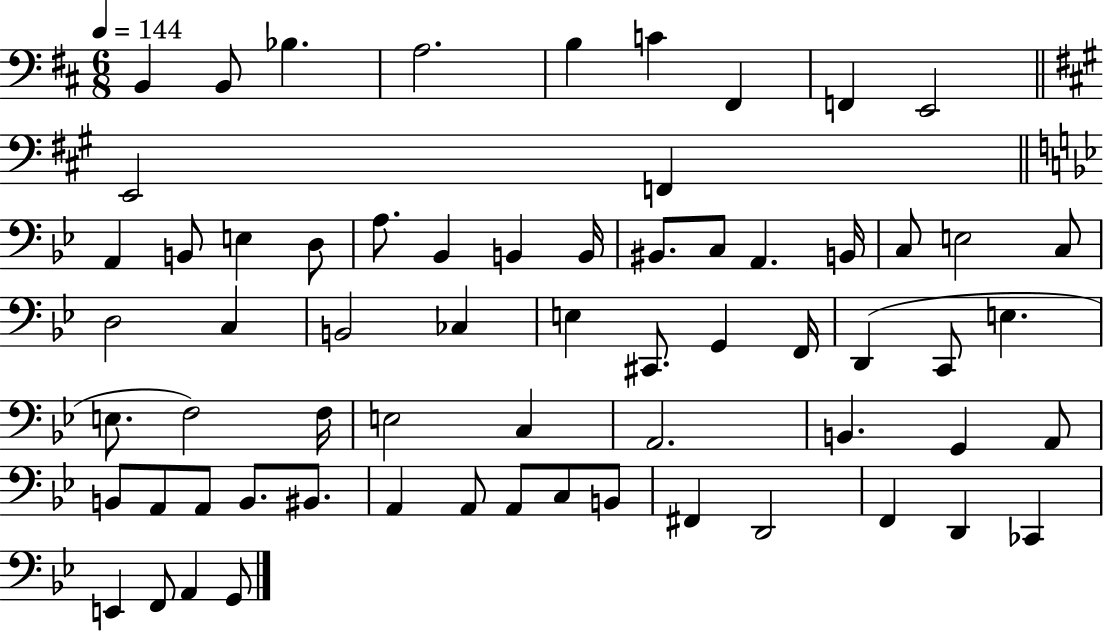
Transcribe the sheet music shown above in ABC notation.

X:1
T:
M:6/8
L:1/8
Q:1/4=144
K:D clef=bass
B,,2 B,, _B,3 | A,6 | B,2 =C2 F,,2 | =F,,2 E,,4 ||
K:A clef=bass
E,,4 =F,,2 ||
K:Bb clef=bass
A,,2 =B,, =E,2 D, | A,3/2 B,,2 =B,,2 =B,,/2 | ^B,,3/2 C, A,,3 =B,,/2 | C, =E,4 C, |
D,4 C,2 | =B,,4 _C,2 | =E,2 ^C,,3/2 G,,2 F,,/2 | (D,,2 C,, =E,3 |
=E,3/2 F,4) F,/2 | =E,4 C,2 | A,,6 | =B,,3 G,,2 A,, |
=B,, A,, A,, =B,,3/2 ^B,,3/2 | A,,2 A,, A,, C, =B,, | ^F,,2 D,,4 | F,,2 D,,2 _C,,2 |
=E,,2 F,, A,,2 G,, |]